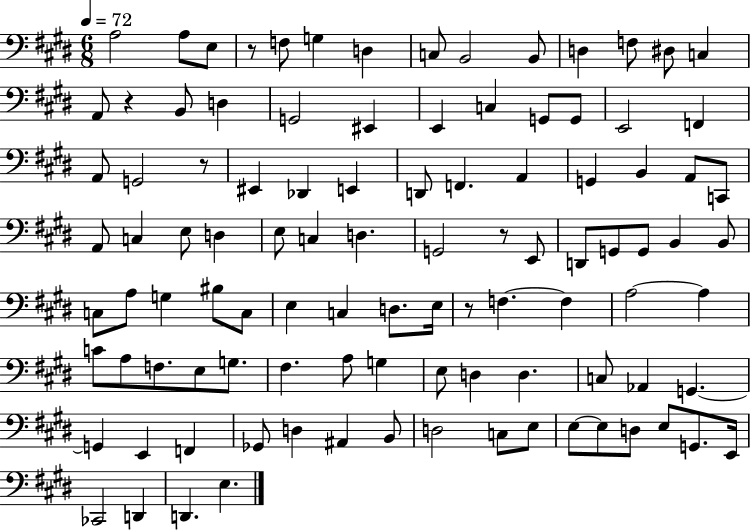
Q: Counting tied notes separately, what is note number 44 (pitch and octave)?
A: G2